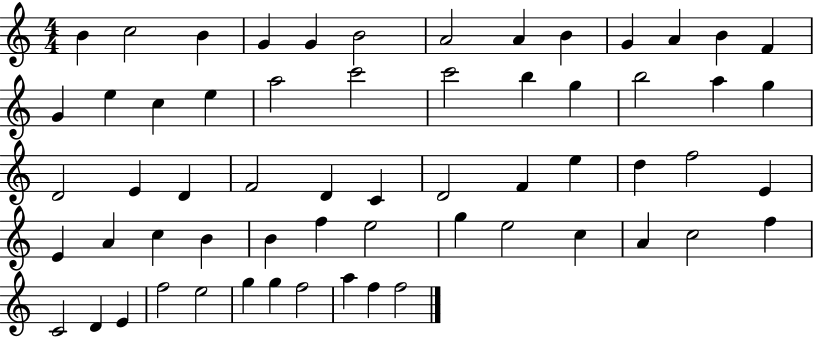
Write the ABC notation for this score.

X:1
T:
M:4/4
L:1/8
K:C
B2 c4 B2 | G2 G2 B4 | A4 A2 B2 | G2 A2 B2 F2 |
G2 e2 c2 e2 | a4 c'4 | c'4 b2 g2 | b4 a2 g2 |
D4 E2 D2 | F4 D2 C2 | D4 F2 e2 | d2 f4 E2 |
E2 A2 c2 B2 | B2 f2 e4 | g2 e4 c2 | A2 c4 f2 |
C4 D2 E2 | f4 e4 | g2 g2 f4 | a2 f2 f4 |]